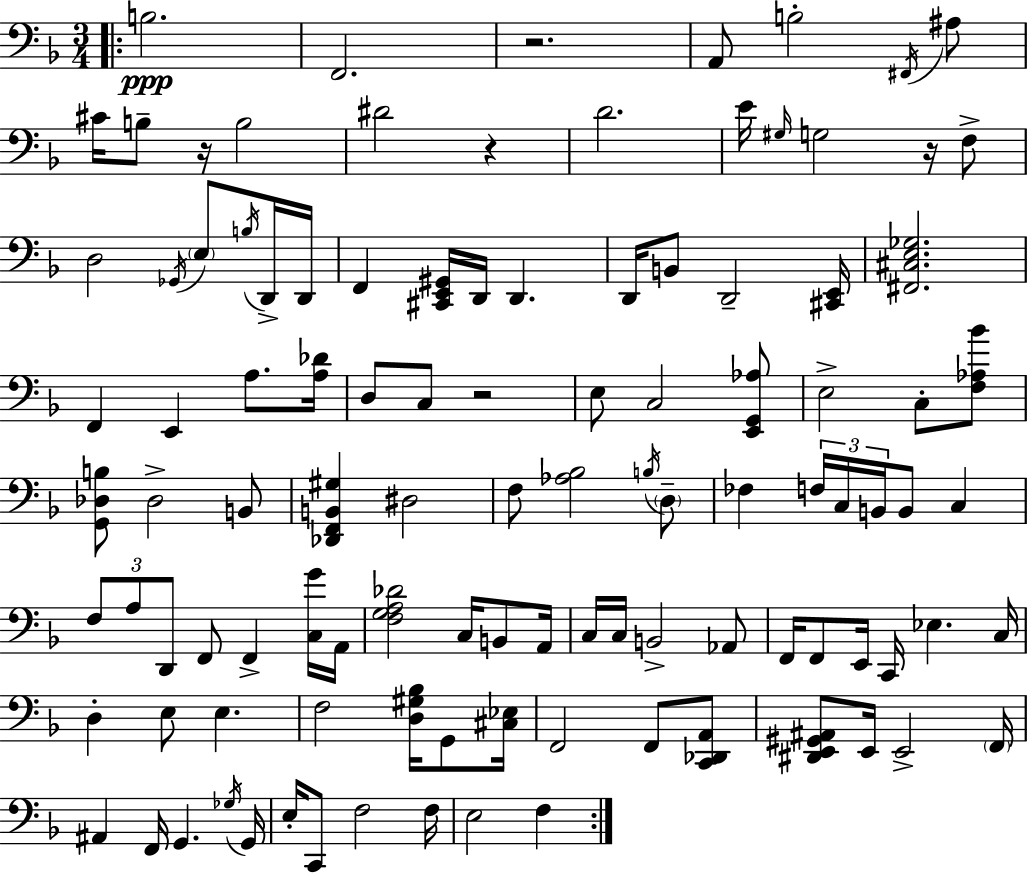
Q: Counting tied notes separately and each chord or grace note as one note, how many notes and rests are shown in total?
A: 108